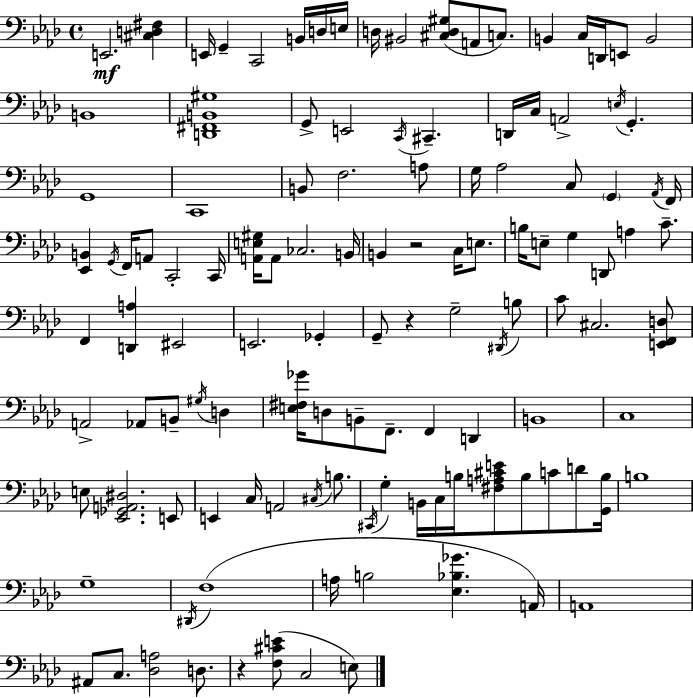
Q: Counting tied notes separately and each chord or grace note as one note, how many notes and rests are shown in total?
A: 121